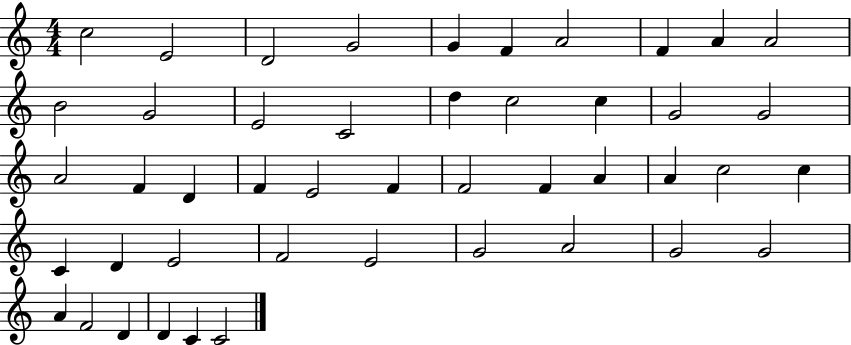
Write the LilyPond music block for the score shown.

{
  \clef treble
  \numericTimeSignature
  \time 4/4
  \key c \major
  c''2 e'2 | d'2 g'2 | g'4 f'4 a'2 | f'4 a'4 a'2 | \break b'2 g'2 | e'2 c'2 | d''4 c''2 c''4 | g'2 g'2 | \break a'2 f'4 d'4 | f'4 e'2 f'4 | f'2 f'4 a'4 | a'4 c''2 c''4 | \break c'4 d'4 e'2 | f'2 e'2 | g'2 a'2 | g'2 g'2 | \break a'4 f'2 d'4 | d'4 c'4 c'2 | \bar "|."
}